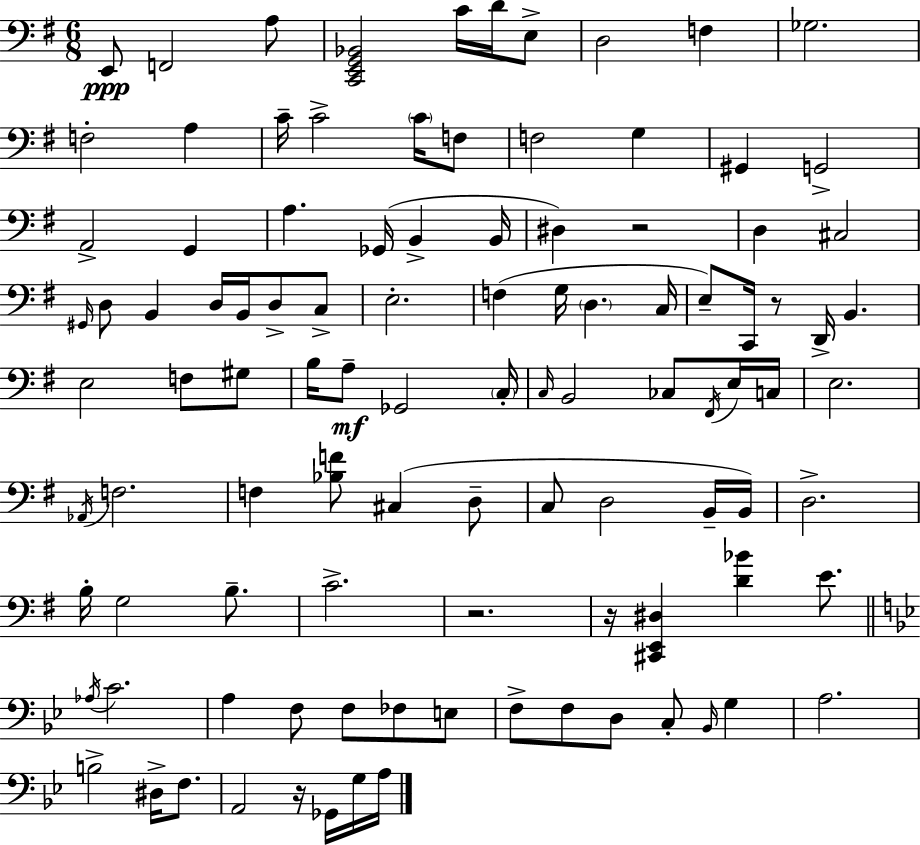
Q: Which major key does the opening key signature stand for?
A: G major